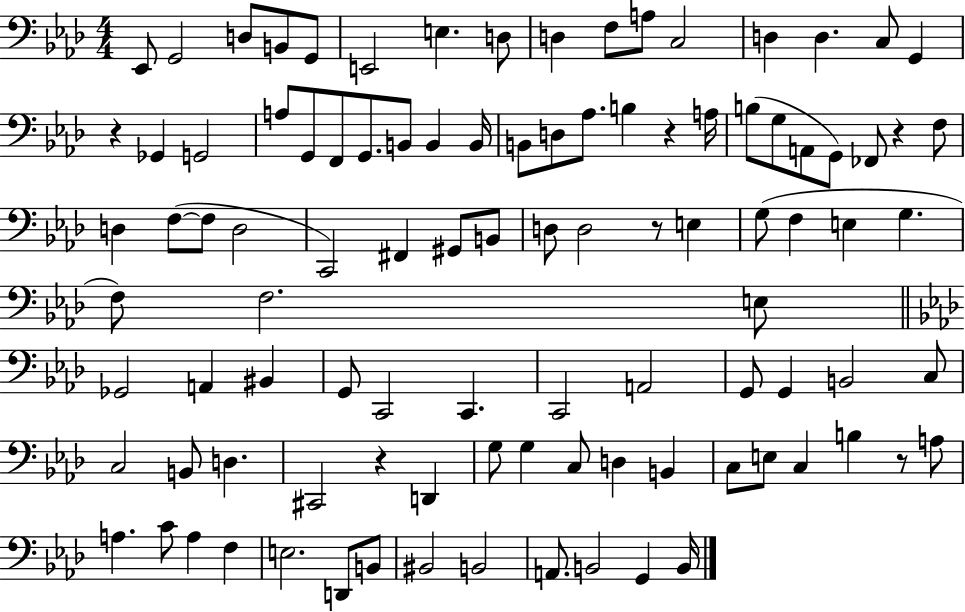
{
  \clef bass
  \numericTimeSignature
  \time 4/4
  \key aes \major
  ees,8 g,2 d8 b,8 g,8 | e,2 e4. d8 | d4 f8 a8 c2 | d4 d4. c8 g,4 | \break r4 ges,4 g,2 | a8 g,8 f,8 g,8. b,8 b,4 b,16 | b,8 d8 aes8. b4 r4 a16 | b8( g8 a,8 g,8) fes,8 r4 f8 | \break d4 f8~( f8 d2 | c,2) fis,4 gis,8 b,8 | d8 d2 r8 e4 | g8( f4 e4 g4. | \break f8) f2. e8 | \bar "||" \break \key f \minor ges,2 a,4 bis,4 | g,8 c,2 c,4. | c,2 a,2 | g,8 g,4 b,2 c8 | \break c2 b,8 d4. | cis,2 r4 d,4 | g8 g4 c8 d4 b,4 | c8 e8 c4 b4 r8 a8 | \break a4. c'8 a4 f4 | e2. d,8 b,8 | bis,2 b,2 | a,8. b,2 g,4 b,16 | \break \bar "|."
}